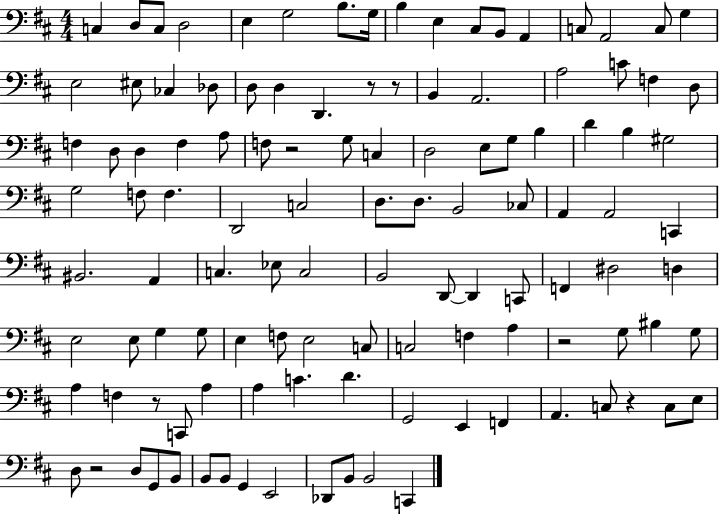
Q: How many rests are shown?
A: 7